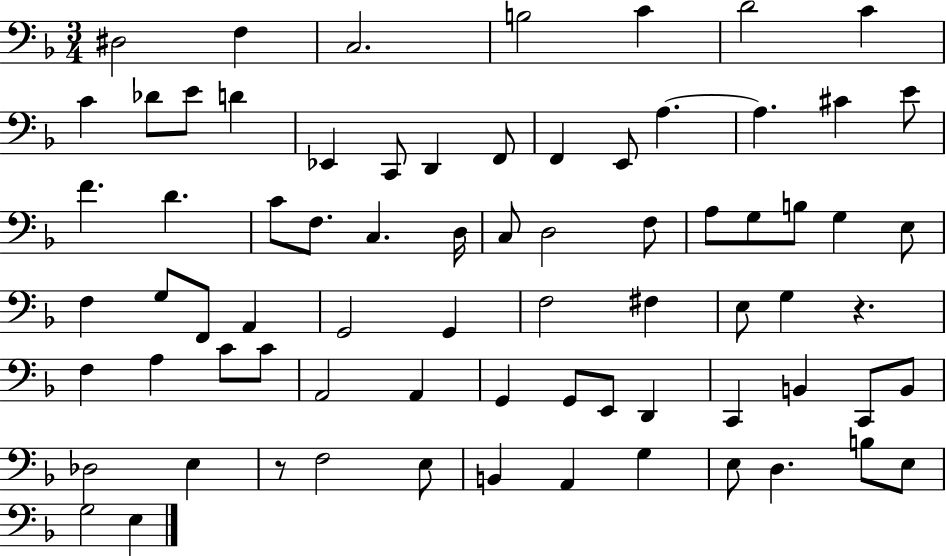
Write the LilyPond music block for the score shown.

{
  \clef bass
  \numericTimeSignature
  \time 3/4
  \key f \major
  dis2 f4 | c2. | b2 c'4 | d'2 c'4 | \break c'4 des'8 e'8 d'4 | ees,4 c,8 d,4 f,8 | f,4 e,8 a4.~ | a4. cis'4 e'8 | \break f'4. d'4. | c'8 f8. c4. d16 | c8 d2 f8 | a8 g8 b8 g4 e8 | \break f4 g8 f,8 a,4 | g,2 g,4 | f2 fis4 | e8 g4 r4. | \break f4 a4 c'8 c'8 | a,2 a,4 | g,4 g,8 e,8 d,4 | c,4 b,4 c,8 b,8 | \break des2 e4 | r8 f2 e8 | b,4 a,4 g4 | e8 d4. b8 e8 | \break g2 e4 | \bar "|."
}